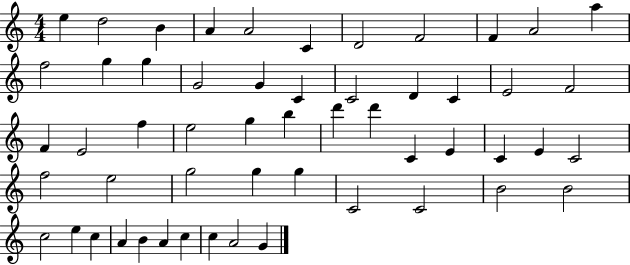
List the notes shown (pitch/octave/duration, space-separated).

E5/q D5/h B4/q A4/q A4/h C4/q D4/h F4/h F4/q A4/h A5/q F5/h G5/q G5/q G4/h G4/q C4/q C4/h D4/q C4/q E4/h F4/h F4/q E4/h F5/q E5/h G5/q B5/q D6/q D6/q C4/q E4/q C4/q E4/q C4/h F5/h E5/h G5/h G5/q G5/q C4/h C4/h B4/h B4/h C5/h E5/q C5/q A4/q B4/q A4/q C5/q C5/q A4/h G4/q